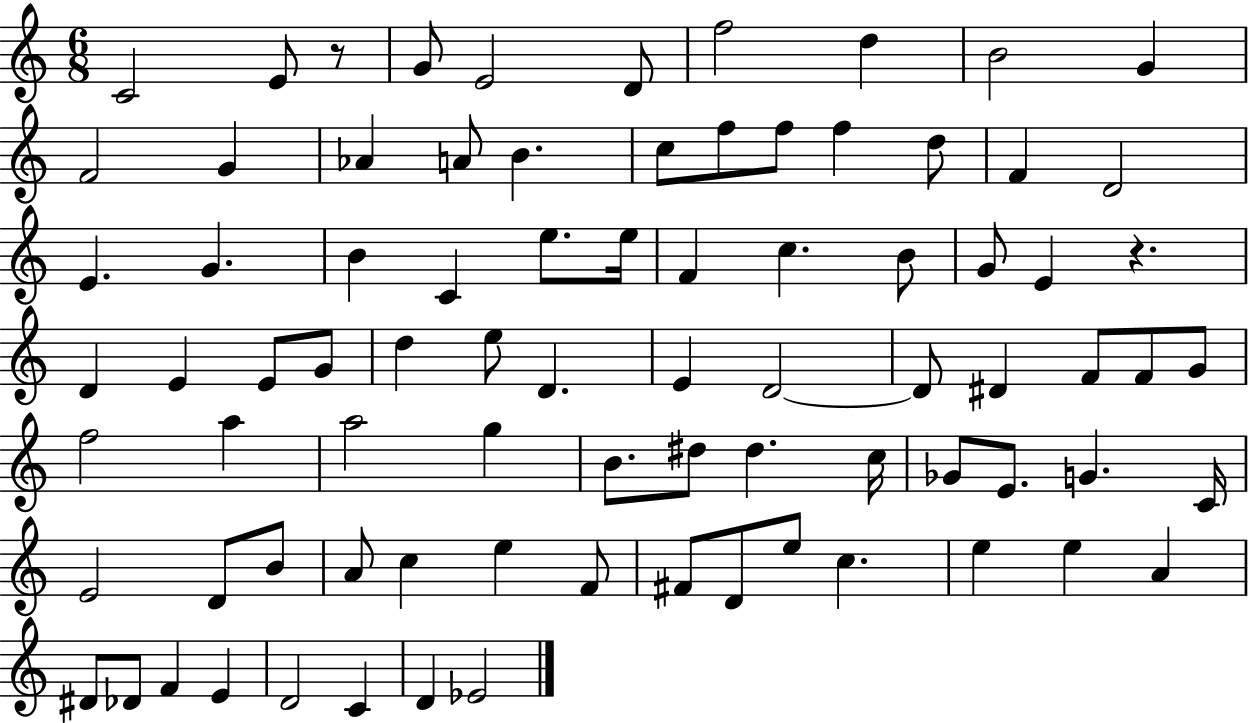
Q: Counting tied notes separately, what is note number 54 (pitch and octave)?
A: C5